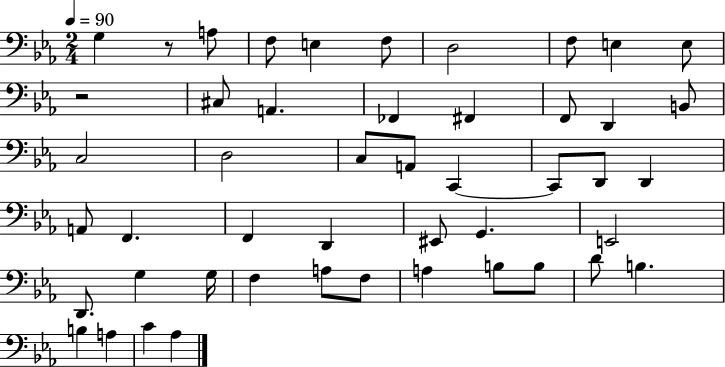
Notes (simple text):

G3/q R/e A3/e F3/e E3/q F3/e D3/h F3/e E3/q E3/e R/h C#3/e A2/q. Fb2/q F#2/q F2/e D2/q B2/e C3/h D3/h C3/e A2/e C2/q C2/e D2/e D2/q A2/e F2/q. F2/q D2/q E#2/e G2/q. E2/h D2/e. G3/q G3/s F3/q A3/e F3/e A3/q B3/e B3/e D4/e B3/q. B3/q A3/q C4/q Ab3/q